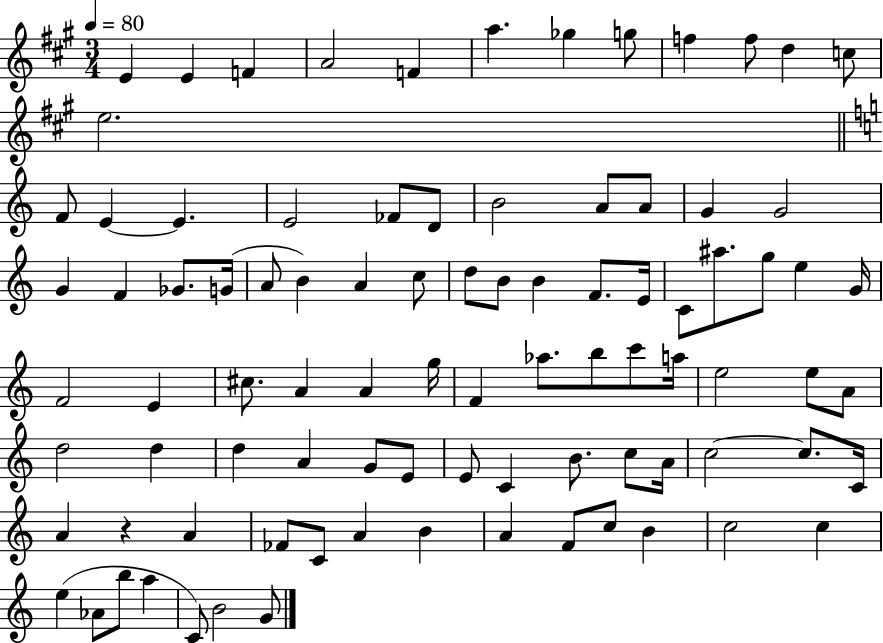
X:1
T:
M:3/4
L:1/8
Q:1/4=80
K:A
E2 E2 =F2 | A4 =F2 | a3 _g2 =g | =f2 =f d2 =c |
e6 ||
K:Am
F E2- E3 | E4 _F D | B4 A A | G2 G4 |
G2 F2 _G3/2 (=G/2 | A B2) A2 c | d B B2 F3/2 E/2 | C ^a3/2 g e2 G/2 |
F4 E2 | ^c3/2 A2 A2 g/2 | F2 _a3/2 b c' =a/2 | e4 e A |
d4 d2 | d2 A2 G E | E C2 B3/2 c A/2 | c4- c3/2 C/2 |
A2 z2 A2 | _F C A2 B2 | A2 F c B2 | c4 c2 |
(e2 _A b =a2 | C) B4 G |]